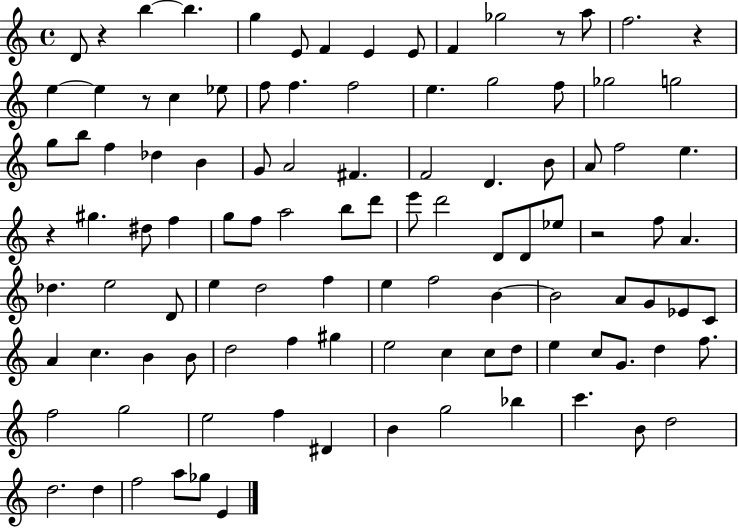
{
  \clef treble
  \time 4/4
  \defaultTimeSignature
  \key c \major
  d'8 r4 b''4~ b''4. | g''4 e'8 f'4 e'4 e'8 | f'4 ges''2 r8 a''8 | f''2. r4 | \break e''4~ e''4 r8 c''4 ees''8 | f''8 f''4. f''2 | e''4. g''2 f''8 | ges''2 g''2 | \break g''8 b''8 f''4 des''4 b'4 | g'8 a'2 fis'4. | f'2 d'4. b'8 | a'8 f''2 e''4. | \break r4 gis''4. dis''8 f''4 | g''8 f''8 a''2 b''8 d'''8 | e'''8 d'''2 d'8 d'8 ees''8 | r2 f''8 a'4. | \break des''4. e''2 d'8 | e''4 d''2 f''4 | e''4 f''2 b'4~ | b'2 a'8 g'8 ees'8 c'8 | \break a'4 c''4. b'4 b'8 | d''2 f''4 gis''4 | e''2 c''4 c''8 d''8 | e''4 c''8 g'8. d''4 f''8. | \break f''2 g''2 | e''2 f''4 dis'4 | b'4 g''2 bes''4 | c'''4. b'8 d''2 | \break d''2. d''4 | f''2 a''8 ges''8 e'4 | \bar "|."
}